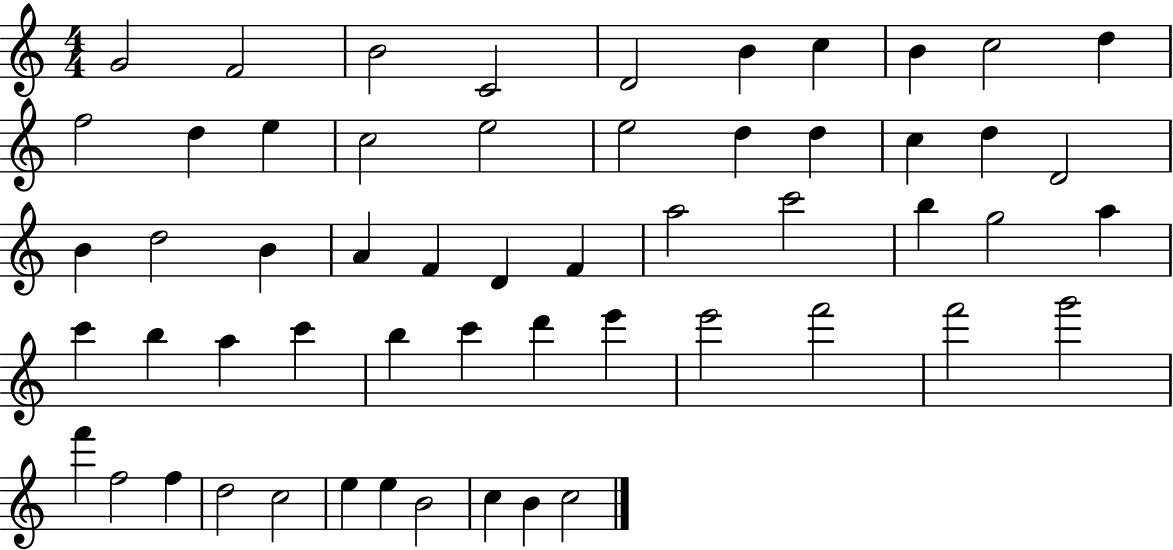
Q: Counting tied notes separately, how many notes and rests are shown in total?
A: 56